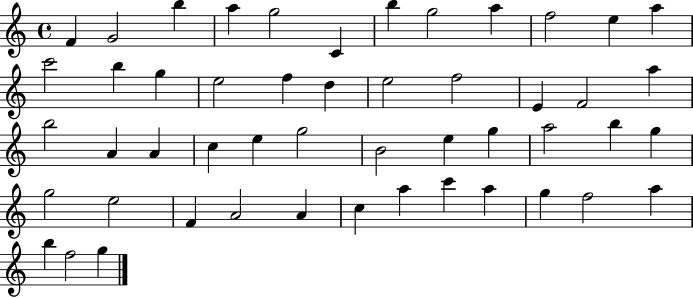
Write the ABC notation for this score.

X:1
T:
M:C
L:1/8
K:C
F2 G4 b2 | a2 g4 C2 | b2 g4 a2 | f4 e2 a2 |
c'4 b2 g2 | e4 f2 d2 | e4 f4 | E2 F4 a2 |
b4 A2 A2 | c2 e2 g4 | B4 e2 g2 | a4 b2 g2 |
g4 e4 | F2 A4 A2 | c2 a2 c'2 a2 | g2 f4 a2 |
b2 f4 g2 |]